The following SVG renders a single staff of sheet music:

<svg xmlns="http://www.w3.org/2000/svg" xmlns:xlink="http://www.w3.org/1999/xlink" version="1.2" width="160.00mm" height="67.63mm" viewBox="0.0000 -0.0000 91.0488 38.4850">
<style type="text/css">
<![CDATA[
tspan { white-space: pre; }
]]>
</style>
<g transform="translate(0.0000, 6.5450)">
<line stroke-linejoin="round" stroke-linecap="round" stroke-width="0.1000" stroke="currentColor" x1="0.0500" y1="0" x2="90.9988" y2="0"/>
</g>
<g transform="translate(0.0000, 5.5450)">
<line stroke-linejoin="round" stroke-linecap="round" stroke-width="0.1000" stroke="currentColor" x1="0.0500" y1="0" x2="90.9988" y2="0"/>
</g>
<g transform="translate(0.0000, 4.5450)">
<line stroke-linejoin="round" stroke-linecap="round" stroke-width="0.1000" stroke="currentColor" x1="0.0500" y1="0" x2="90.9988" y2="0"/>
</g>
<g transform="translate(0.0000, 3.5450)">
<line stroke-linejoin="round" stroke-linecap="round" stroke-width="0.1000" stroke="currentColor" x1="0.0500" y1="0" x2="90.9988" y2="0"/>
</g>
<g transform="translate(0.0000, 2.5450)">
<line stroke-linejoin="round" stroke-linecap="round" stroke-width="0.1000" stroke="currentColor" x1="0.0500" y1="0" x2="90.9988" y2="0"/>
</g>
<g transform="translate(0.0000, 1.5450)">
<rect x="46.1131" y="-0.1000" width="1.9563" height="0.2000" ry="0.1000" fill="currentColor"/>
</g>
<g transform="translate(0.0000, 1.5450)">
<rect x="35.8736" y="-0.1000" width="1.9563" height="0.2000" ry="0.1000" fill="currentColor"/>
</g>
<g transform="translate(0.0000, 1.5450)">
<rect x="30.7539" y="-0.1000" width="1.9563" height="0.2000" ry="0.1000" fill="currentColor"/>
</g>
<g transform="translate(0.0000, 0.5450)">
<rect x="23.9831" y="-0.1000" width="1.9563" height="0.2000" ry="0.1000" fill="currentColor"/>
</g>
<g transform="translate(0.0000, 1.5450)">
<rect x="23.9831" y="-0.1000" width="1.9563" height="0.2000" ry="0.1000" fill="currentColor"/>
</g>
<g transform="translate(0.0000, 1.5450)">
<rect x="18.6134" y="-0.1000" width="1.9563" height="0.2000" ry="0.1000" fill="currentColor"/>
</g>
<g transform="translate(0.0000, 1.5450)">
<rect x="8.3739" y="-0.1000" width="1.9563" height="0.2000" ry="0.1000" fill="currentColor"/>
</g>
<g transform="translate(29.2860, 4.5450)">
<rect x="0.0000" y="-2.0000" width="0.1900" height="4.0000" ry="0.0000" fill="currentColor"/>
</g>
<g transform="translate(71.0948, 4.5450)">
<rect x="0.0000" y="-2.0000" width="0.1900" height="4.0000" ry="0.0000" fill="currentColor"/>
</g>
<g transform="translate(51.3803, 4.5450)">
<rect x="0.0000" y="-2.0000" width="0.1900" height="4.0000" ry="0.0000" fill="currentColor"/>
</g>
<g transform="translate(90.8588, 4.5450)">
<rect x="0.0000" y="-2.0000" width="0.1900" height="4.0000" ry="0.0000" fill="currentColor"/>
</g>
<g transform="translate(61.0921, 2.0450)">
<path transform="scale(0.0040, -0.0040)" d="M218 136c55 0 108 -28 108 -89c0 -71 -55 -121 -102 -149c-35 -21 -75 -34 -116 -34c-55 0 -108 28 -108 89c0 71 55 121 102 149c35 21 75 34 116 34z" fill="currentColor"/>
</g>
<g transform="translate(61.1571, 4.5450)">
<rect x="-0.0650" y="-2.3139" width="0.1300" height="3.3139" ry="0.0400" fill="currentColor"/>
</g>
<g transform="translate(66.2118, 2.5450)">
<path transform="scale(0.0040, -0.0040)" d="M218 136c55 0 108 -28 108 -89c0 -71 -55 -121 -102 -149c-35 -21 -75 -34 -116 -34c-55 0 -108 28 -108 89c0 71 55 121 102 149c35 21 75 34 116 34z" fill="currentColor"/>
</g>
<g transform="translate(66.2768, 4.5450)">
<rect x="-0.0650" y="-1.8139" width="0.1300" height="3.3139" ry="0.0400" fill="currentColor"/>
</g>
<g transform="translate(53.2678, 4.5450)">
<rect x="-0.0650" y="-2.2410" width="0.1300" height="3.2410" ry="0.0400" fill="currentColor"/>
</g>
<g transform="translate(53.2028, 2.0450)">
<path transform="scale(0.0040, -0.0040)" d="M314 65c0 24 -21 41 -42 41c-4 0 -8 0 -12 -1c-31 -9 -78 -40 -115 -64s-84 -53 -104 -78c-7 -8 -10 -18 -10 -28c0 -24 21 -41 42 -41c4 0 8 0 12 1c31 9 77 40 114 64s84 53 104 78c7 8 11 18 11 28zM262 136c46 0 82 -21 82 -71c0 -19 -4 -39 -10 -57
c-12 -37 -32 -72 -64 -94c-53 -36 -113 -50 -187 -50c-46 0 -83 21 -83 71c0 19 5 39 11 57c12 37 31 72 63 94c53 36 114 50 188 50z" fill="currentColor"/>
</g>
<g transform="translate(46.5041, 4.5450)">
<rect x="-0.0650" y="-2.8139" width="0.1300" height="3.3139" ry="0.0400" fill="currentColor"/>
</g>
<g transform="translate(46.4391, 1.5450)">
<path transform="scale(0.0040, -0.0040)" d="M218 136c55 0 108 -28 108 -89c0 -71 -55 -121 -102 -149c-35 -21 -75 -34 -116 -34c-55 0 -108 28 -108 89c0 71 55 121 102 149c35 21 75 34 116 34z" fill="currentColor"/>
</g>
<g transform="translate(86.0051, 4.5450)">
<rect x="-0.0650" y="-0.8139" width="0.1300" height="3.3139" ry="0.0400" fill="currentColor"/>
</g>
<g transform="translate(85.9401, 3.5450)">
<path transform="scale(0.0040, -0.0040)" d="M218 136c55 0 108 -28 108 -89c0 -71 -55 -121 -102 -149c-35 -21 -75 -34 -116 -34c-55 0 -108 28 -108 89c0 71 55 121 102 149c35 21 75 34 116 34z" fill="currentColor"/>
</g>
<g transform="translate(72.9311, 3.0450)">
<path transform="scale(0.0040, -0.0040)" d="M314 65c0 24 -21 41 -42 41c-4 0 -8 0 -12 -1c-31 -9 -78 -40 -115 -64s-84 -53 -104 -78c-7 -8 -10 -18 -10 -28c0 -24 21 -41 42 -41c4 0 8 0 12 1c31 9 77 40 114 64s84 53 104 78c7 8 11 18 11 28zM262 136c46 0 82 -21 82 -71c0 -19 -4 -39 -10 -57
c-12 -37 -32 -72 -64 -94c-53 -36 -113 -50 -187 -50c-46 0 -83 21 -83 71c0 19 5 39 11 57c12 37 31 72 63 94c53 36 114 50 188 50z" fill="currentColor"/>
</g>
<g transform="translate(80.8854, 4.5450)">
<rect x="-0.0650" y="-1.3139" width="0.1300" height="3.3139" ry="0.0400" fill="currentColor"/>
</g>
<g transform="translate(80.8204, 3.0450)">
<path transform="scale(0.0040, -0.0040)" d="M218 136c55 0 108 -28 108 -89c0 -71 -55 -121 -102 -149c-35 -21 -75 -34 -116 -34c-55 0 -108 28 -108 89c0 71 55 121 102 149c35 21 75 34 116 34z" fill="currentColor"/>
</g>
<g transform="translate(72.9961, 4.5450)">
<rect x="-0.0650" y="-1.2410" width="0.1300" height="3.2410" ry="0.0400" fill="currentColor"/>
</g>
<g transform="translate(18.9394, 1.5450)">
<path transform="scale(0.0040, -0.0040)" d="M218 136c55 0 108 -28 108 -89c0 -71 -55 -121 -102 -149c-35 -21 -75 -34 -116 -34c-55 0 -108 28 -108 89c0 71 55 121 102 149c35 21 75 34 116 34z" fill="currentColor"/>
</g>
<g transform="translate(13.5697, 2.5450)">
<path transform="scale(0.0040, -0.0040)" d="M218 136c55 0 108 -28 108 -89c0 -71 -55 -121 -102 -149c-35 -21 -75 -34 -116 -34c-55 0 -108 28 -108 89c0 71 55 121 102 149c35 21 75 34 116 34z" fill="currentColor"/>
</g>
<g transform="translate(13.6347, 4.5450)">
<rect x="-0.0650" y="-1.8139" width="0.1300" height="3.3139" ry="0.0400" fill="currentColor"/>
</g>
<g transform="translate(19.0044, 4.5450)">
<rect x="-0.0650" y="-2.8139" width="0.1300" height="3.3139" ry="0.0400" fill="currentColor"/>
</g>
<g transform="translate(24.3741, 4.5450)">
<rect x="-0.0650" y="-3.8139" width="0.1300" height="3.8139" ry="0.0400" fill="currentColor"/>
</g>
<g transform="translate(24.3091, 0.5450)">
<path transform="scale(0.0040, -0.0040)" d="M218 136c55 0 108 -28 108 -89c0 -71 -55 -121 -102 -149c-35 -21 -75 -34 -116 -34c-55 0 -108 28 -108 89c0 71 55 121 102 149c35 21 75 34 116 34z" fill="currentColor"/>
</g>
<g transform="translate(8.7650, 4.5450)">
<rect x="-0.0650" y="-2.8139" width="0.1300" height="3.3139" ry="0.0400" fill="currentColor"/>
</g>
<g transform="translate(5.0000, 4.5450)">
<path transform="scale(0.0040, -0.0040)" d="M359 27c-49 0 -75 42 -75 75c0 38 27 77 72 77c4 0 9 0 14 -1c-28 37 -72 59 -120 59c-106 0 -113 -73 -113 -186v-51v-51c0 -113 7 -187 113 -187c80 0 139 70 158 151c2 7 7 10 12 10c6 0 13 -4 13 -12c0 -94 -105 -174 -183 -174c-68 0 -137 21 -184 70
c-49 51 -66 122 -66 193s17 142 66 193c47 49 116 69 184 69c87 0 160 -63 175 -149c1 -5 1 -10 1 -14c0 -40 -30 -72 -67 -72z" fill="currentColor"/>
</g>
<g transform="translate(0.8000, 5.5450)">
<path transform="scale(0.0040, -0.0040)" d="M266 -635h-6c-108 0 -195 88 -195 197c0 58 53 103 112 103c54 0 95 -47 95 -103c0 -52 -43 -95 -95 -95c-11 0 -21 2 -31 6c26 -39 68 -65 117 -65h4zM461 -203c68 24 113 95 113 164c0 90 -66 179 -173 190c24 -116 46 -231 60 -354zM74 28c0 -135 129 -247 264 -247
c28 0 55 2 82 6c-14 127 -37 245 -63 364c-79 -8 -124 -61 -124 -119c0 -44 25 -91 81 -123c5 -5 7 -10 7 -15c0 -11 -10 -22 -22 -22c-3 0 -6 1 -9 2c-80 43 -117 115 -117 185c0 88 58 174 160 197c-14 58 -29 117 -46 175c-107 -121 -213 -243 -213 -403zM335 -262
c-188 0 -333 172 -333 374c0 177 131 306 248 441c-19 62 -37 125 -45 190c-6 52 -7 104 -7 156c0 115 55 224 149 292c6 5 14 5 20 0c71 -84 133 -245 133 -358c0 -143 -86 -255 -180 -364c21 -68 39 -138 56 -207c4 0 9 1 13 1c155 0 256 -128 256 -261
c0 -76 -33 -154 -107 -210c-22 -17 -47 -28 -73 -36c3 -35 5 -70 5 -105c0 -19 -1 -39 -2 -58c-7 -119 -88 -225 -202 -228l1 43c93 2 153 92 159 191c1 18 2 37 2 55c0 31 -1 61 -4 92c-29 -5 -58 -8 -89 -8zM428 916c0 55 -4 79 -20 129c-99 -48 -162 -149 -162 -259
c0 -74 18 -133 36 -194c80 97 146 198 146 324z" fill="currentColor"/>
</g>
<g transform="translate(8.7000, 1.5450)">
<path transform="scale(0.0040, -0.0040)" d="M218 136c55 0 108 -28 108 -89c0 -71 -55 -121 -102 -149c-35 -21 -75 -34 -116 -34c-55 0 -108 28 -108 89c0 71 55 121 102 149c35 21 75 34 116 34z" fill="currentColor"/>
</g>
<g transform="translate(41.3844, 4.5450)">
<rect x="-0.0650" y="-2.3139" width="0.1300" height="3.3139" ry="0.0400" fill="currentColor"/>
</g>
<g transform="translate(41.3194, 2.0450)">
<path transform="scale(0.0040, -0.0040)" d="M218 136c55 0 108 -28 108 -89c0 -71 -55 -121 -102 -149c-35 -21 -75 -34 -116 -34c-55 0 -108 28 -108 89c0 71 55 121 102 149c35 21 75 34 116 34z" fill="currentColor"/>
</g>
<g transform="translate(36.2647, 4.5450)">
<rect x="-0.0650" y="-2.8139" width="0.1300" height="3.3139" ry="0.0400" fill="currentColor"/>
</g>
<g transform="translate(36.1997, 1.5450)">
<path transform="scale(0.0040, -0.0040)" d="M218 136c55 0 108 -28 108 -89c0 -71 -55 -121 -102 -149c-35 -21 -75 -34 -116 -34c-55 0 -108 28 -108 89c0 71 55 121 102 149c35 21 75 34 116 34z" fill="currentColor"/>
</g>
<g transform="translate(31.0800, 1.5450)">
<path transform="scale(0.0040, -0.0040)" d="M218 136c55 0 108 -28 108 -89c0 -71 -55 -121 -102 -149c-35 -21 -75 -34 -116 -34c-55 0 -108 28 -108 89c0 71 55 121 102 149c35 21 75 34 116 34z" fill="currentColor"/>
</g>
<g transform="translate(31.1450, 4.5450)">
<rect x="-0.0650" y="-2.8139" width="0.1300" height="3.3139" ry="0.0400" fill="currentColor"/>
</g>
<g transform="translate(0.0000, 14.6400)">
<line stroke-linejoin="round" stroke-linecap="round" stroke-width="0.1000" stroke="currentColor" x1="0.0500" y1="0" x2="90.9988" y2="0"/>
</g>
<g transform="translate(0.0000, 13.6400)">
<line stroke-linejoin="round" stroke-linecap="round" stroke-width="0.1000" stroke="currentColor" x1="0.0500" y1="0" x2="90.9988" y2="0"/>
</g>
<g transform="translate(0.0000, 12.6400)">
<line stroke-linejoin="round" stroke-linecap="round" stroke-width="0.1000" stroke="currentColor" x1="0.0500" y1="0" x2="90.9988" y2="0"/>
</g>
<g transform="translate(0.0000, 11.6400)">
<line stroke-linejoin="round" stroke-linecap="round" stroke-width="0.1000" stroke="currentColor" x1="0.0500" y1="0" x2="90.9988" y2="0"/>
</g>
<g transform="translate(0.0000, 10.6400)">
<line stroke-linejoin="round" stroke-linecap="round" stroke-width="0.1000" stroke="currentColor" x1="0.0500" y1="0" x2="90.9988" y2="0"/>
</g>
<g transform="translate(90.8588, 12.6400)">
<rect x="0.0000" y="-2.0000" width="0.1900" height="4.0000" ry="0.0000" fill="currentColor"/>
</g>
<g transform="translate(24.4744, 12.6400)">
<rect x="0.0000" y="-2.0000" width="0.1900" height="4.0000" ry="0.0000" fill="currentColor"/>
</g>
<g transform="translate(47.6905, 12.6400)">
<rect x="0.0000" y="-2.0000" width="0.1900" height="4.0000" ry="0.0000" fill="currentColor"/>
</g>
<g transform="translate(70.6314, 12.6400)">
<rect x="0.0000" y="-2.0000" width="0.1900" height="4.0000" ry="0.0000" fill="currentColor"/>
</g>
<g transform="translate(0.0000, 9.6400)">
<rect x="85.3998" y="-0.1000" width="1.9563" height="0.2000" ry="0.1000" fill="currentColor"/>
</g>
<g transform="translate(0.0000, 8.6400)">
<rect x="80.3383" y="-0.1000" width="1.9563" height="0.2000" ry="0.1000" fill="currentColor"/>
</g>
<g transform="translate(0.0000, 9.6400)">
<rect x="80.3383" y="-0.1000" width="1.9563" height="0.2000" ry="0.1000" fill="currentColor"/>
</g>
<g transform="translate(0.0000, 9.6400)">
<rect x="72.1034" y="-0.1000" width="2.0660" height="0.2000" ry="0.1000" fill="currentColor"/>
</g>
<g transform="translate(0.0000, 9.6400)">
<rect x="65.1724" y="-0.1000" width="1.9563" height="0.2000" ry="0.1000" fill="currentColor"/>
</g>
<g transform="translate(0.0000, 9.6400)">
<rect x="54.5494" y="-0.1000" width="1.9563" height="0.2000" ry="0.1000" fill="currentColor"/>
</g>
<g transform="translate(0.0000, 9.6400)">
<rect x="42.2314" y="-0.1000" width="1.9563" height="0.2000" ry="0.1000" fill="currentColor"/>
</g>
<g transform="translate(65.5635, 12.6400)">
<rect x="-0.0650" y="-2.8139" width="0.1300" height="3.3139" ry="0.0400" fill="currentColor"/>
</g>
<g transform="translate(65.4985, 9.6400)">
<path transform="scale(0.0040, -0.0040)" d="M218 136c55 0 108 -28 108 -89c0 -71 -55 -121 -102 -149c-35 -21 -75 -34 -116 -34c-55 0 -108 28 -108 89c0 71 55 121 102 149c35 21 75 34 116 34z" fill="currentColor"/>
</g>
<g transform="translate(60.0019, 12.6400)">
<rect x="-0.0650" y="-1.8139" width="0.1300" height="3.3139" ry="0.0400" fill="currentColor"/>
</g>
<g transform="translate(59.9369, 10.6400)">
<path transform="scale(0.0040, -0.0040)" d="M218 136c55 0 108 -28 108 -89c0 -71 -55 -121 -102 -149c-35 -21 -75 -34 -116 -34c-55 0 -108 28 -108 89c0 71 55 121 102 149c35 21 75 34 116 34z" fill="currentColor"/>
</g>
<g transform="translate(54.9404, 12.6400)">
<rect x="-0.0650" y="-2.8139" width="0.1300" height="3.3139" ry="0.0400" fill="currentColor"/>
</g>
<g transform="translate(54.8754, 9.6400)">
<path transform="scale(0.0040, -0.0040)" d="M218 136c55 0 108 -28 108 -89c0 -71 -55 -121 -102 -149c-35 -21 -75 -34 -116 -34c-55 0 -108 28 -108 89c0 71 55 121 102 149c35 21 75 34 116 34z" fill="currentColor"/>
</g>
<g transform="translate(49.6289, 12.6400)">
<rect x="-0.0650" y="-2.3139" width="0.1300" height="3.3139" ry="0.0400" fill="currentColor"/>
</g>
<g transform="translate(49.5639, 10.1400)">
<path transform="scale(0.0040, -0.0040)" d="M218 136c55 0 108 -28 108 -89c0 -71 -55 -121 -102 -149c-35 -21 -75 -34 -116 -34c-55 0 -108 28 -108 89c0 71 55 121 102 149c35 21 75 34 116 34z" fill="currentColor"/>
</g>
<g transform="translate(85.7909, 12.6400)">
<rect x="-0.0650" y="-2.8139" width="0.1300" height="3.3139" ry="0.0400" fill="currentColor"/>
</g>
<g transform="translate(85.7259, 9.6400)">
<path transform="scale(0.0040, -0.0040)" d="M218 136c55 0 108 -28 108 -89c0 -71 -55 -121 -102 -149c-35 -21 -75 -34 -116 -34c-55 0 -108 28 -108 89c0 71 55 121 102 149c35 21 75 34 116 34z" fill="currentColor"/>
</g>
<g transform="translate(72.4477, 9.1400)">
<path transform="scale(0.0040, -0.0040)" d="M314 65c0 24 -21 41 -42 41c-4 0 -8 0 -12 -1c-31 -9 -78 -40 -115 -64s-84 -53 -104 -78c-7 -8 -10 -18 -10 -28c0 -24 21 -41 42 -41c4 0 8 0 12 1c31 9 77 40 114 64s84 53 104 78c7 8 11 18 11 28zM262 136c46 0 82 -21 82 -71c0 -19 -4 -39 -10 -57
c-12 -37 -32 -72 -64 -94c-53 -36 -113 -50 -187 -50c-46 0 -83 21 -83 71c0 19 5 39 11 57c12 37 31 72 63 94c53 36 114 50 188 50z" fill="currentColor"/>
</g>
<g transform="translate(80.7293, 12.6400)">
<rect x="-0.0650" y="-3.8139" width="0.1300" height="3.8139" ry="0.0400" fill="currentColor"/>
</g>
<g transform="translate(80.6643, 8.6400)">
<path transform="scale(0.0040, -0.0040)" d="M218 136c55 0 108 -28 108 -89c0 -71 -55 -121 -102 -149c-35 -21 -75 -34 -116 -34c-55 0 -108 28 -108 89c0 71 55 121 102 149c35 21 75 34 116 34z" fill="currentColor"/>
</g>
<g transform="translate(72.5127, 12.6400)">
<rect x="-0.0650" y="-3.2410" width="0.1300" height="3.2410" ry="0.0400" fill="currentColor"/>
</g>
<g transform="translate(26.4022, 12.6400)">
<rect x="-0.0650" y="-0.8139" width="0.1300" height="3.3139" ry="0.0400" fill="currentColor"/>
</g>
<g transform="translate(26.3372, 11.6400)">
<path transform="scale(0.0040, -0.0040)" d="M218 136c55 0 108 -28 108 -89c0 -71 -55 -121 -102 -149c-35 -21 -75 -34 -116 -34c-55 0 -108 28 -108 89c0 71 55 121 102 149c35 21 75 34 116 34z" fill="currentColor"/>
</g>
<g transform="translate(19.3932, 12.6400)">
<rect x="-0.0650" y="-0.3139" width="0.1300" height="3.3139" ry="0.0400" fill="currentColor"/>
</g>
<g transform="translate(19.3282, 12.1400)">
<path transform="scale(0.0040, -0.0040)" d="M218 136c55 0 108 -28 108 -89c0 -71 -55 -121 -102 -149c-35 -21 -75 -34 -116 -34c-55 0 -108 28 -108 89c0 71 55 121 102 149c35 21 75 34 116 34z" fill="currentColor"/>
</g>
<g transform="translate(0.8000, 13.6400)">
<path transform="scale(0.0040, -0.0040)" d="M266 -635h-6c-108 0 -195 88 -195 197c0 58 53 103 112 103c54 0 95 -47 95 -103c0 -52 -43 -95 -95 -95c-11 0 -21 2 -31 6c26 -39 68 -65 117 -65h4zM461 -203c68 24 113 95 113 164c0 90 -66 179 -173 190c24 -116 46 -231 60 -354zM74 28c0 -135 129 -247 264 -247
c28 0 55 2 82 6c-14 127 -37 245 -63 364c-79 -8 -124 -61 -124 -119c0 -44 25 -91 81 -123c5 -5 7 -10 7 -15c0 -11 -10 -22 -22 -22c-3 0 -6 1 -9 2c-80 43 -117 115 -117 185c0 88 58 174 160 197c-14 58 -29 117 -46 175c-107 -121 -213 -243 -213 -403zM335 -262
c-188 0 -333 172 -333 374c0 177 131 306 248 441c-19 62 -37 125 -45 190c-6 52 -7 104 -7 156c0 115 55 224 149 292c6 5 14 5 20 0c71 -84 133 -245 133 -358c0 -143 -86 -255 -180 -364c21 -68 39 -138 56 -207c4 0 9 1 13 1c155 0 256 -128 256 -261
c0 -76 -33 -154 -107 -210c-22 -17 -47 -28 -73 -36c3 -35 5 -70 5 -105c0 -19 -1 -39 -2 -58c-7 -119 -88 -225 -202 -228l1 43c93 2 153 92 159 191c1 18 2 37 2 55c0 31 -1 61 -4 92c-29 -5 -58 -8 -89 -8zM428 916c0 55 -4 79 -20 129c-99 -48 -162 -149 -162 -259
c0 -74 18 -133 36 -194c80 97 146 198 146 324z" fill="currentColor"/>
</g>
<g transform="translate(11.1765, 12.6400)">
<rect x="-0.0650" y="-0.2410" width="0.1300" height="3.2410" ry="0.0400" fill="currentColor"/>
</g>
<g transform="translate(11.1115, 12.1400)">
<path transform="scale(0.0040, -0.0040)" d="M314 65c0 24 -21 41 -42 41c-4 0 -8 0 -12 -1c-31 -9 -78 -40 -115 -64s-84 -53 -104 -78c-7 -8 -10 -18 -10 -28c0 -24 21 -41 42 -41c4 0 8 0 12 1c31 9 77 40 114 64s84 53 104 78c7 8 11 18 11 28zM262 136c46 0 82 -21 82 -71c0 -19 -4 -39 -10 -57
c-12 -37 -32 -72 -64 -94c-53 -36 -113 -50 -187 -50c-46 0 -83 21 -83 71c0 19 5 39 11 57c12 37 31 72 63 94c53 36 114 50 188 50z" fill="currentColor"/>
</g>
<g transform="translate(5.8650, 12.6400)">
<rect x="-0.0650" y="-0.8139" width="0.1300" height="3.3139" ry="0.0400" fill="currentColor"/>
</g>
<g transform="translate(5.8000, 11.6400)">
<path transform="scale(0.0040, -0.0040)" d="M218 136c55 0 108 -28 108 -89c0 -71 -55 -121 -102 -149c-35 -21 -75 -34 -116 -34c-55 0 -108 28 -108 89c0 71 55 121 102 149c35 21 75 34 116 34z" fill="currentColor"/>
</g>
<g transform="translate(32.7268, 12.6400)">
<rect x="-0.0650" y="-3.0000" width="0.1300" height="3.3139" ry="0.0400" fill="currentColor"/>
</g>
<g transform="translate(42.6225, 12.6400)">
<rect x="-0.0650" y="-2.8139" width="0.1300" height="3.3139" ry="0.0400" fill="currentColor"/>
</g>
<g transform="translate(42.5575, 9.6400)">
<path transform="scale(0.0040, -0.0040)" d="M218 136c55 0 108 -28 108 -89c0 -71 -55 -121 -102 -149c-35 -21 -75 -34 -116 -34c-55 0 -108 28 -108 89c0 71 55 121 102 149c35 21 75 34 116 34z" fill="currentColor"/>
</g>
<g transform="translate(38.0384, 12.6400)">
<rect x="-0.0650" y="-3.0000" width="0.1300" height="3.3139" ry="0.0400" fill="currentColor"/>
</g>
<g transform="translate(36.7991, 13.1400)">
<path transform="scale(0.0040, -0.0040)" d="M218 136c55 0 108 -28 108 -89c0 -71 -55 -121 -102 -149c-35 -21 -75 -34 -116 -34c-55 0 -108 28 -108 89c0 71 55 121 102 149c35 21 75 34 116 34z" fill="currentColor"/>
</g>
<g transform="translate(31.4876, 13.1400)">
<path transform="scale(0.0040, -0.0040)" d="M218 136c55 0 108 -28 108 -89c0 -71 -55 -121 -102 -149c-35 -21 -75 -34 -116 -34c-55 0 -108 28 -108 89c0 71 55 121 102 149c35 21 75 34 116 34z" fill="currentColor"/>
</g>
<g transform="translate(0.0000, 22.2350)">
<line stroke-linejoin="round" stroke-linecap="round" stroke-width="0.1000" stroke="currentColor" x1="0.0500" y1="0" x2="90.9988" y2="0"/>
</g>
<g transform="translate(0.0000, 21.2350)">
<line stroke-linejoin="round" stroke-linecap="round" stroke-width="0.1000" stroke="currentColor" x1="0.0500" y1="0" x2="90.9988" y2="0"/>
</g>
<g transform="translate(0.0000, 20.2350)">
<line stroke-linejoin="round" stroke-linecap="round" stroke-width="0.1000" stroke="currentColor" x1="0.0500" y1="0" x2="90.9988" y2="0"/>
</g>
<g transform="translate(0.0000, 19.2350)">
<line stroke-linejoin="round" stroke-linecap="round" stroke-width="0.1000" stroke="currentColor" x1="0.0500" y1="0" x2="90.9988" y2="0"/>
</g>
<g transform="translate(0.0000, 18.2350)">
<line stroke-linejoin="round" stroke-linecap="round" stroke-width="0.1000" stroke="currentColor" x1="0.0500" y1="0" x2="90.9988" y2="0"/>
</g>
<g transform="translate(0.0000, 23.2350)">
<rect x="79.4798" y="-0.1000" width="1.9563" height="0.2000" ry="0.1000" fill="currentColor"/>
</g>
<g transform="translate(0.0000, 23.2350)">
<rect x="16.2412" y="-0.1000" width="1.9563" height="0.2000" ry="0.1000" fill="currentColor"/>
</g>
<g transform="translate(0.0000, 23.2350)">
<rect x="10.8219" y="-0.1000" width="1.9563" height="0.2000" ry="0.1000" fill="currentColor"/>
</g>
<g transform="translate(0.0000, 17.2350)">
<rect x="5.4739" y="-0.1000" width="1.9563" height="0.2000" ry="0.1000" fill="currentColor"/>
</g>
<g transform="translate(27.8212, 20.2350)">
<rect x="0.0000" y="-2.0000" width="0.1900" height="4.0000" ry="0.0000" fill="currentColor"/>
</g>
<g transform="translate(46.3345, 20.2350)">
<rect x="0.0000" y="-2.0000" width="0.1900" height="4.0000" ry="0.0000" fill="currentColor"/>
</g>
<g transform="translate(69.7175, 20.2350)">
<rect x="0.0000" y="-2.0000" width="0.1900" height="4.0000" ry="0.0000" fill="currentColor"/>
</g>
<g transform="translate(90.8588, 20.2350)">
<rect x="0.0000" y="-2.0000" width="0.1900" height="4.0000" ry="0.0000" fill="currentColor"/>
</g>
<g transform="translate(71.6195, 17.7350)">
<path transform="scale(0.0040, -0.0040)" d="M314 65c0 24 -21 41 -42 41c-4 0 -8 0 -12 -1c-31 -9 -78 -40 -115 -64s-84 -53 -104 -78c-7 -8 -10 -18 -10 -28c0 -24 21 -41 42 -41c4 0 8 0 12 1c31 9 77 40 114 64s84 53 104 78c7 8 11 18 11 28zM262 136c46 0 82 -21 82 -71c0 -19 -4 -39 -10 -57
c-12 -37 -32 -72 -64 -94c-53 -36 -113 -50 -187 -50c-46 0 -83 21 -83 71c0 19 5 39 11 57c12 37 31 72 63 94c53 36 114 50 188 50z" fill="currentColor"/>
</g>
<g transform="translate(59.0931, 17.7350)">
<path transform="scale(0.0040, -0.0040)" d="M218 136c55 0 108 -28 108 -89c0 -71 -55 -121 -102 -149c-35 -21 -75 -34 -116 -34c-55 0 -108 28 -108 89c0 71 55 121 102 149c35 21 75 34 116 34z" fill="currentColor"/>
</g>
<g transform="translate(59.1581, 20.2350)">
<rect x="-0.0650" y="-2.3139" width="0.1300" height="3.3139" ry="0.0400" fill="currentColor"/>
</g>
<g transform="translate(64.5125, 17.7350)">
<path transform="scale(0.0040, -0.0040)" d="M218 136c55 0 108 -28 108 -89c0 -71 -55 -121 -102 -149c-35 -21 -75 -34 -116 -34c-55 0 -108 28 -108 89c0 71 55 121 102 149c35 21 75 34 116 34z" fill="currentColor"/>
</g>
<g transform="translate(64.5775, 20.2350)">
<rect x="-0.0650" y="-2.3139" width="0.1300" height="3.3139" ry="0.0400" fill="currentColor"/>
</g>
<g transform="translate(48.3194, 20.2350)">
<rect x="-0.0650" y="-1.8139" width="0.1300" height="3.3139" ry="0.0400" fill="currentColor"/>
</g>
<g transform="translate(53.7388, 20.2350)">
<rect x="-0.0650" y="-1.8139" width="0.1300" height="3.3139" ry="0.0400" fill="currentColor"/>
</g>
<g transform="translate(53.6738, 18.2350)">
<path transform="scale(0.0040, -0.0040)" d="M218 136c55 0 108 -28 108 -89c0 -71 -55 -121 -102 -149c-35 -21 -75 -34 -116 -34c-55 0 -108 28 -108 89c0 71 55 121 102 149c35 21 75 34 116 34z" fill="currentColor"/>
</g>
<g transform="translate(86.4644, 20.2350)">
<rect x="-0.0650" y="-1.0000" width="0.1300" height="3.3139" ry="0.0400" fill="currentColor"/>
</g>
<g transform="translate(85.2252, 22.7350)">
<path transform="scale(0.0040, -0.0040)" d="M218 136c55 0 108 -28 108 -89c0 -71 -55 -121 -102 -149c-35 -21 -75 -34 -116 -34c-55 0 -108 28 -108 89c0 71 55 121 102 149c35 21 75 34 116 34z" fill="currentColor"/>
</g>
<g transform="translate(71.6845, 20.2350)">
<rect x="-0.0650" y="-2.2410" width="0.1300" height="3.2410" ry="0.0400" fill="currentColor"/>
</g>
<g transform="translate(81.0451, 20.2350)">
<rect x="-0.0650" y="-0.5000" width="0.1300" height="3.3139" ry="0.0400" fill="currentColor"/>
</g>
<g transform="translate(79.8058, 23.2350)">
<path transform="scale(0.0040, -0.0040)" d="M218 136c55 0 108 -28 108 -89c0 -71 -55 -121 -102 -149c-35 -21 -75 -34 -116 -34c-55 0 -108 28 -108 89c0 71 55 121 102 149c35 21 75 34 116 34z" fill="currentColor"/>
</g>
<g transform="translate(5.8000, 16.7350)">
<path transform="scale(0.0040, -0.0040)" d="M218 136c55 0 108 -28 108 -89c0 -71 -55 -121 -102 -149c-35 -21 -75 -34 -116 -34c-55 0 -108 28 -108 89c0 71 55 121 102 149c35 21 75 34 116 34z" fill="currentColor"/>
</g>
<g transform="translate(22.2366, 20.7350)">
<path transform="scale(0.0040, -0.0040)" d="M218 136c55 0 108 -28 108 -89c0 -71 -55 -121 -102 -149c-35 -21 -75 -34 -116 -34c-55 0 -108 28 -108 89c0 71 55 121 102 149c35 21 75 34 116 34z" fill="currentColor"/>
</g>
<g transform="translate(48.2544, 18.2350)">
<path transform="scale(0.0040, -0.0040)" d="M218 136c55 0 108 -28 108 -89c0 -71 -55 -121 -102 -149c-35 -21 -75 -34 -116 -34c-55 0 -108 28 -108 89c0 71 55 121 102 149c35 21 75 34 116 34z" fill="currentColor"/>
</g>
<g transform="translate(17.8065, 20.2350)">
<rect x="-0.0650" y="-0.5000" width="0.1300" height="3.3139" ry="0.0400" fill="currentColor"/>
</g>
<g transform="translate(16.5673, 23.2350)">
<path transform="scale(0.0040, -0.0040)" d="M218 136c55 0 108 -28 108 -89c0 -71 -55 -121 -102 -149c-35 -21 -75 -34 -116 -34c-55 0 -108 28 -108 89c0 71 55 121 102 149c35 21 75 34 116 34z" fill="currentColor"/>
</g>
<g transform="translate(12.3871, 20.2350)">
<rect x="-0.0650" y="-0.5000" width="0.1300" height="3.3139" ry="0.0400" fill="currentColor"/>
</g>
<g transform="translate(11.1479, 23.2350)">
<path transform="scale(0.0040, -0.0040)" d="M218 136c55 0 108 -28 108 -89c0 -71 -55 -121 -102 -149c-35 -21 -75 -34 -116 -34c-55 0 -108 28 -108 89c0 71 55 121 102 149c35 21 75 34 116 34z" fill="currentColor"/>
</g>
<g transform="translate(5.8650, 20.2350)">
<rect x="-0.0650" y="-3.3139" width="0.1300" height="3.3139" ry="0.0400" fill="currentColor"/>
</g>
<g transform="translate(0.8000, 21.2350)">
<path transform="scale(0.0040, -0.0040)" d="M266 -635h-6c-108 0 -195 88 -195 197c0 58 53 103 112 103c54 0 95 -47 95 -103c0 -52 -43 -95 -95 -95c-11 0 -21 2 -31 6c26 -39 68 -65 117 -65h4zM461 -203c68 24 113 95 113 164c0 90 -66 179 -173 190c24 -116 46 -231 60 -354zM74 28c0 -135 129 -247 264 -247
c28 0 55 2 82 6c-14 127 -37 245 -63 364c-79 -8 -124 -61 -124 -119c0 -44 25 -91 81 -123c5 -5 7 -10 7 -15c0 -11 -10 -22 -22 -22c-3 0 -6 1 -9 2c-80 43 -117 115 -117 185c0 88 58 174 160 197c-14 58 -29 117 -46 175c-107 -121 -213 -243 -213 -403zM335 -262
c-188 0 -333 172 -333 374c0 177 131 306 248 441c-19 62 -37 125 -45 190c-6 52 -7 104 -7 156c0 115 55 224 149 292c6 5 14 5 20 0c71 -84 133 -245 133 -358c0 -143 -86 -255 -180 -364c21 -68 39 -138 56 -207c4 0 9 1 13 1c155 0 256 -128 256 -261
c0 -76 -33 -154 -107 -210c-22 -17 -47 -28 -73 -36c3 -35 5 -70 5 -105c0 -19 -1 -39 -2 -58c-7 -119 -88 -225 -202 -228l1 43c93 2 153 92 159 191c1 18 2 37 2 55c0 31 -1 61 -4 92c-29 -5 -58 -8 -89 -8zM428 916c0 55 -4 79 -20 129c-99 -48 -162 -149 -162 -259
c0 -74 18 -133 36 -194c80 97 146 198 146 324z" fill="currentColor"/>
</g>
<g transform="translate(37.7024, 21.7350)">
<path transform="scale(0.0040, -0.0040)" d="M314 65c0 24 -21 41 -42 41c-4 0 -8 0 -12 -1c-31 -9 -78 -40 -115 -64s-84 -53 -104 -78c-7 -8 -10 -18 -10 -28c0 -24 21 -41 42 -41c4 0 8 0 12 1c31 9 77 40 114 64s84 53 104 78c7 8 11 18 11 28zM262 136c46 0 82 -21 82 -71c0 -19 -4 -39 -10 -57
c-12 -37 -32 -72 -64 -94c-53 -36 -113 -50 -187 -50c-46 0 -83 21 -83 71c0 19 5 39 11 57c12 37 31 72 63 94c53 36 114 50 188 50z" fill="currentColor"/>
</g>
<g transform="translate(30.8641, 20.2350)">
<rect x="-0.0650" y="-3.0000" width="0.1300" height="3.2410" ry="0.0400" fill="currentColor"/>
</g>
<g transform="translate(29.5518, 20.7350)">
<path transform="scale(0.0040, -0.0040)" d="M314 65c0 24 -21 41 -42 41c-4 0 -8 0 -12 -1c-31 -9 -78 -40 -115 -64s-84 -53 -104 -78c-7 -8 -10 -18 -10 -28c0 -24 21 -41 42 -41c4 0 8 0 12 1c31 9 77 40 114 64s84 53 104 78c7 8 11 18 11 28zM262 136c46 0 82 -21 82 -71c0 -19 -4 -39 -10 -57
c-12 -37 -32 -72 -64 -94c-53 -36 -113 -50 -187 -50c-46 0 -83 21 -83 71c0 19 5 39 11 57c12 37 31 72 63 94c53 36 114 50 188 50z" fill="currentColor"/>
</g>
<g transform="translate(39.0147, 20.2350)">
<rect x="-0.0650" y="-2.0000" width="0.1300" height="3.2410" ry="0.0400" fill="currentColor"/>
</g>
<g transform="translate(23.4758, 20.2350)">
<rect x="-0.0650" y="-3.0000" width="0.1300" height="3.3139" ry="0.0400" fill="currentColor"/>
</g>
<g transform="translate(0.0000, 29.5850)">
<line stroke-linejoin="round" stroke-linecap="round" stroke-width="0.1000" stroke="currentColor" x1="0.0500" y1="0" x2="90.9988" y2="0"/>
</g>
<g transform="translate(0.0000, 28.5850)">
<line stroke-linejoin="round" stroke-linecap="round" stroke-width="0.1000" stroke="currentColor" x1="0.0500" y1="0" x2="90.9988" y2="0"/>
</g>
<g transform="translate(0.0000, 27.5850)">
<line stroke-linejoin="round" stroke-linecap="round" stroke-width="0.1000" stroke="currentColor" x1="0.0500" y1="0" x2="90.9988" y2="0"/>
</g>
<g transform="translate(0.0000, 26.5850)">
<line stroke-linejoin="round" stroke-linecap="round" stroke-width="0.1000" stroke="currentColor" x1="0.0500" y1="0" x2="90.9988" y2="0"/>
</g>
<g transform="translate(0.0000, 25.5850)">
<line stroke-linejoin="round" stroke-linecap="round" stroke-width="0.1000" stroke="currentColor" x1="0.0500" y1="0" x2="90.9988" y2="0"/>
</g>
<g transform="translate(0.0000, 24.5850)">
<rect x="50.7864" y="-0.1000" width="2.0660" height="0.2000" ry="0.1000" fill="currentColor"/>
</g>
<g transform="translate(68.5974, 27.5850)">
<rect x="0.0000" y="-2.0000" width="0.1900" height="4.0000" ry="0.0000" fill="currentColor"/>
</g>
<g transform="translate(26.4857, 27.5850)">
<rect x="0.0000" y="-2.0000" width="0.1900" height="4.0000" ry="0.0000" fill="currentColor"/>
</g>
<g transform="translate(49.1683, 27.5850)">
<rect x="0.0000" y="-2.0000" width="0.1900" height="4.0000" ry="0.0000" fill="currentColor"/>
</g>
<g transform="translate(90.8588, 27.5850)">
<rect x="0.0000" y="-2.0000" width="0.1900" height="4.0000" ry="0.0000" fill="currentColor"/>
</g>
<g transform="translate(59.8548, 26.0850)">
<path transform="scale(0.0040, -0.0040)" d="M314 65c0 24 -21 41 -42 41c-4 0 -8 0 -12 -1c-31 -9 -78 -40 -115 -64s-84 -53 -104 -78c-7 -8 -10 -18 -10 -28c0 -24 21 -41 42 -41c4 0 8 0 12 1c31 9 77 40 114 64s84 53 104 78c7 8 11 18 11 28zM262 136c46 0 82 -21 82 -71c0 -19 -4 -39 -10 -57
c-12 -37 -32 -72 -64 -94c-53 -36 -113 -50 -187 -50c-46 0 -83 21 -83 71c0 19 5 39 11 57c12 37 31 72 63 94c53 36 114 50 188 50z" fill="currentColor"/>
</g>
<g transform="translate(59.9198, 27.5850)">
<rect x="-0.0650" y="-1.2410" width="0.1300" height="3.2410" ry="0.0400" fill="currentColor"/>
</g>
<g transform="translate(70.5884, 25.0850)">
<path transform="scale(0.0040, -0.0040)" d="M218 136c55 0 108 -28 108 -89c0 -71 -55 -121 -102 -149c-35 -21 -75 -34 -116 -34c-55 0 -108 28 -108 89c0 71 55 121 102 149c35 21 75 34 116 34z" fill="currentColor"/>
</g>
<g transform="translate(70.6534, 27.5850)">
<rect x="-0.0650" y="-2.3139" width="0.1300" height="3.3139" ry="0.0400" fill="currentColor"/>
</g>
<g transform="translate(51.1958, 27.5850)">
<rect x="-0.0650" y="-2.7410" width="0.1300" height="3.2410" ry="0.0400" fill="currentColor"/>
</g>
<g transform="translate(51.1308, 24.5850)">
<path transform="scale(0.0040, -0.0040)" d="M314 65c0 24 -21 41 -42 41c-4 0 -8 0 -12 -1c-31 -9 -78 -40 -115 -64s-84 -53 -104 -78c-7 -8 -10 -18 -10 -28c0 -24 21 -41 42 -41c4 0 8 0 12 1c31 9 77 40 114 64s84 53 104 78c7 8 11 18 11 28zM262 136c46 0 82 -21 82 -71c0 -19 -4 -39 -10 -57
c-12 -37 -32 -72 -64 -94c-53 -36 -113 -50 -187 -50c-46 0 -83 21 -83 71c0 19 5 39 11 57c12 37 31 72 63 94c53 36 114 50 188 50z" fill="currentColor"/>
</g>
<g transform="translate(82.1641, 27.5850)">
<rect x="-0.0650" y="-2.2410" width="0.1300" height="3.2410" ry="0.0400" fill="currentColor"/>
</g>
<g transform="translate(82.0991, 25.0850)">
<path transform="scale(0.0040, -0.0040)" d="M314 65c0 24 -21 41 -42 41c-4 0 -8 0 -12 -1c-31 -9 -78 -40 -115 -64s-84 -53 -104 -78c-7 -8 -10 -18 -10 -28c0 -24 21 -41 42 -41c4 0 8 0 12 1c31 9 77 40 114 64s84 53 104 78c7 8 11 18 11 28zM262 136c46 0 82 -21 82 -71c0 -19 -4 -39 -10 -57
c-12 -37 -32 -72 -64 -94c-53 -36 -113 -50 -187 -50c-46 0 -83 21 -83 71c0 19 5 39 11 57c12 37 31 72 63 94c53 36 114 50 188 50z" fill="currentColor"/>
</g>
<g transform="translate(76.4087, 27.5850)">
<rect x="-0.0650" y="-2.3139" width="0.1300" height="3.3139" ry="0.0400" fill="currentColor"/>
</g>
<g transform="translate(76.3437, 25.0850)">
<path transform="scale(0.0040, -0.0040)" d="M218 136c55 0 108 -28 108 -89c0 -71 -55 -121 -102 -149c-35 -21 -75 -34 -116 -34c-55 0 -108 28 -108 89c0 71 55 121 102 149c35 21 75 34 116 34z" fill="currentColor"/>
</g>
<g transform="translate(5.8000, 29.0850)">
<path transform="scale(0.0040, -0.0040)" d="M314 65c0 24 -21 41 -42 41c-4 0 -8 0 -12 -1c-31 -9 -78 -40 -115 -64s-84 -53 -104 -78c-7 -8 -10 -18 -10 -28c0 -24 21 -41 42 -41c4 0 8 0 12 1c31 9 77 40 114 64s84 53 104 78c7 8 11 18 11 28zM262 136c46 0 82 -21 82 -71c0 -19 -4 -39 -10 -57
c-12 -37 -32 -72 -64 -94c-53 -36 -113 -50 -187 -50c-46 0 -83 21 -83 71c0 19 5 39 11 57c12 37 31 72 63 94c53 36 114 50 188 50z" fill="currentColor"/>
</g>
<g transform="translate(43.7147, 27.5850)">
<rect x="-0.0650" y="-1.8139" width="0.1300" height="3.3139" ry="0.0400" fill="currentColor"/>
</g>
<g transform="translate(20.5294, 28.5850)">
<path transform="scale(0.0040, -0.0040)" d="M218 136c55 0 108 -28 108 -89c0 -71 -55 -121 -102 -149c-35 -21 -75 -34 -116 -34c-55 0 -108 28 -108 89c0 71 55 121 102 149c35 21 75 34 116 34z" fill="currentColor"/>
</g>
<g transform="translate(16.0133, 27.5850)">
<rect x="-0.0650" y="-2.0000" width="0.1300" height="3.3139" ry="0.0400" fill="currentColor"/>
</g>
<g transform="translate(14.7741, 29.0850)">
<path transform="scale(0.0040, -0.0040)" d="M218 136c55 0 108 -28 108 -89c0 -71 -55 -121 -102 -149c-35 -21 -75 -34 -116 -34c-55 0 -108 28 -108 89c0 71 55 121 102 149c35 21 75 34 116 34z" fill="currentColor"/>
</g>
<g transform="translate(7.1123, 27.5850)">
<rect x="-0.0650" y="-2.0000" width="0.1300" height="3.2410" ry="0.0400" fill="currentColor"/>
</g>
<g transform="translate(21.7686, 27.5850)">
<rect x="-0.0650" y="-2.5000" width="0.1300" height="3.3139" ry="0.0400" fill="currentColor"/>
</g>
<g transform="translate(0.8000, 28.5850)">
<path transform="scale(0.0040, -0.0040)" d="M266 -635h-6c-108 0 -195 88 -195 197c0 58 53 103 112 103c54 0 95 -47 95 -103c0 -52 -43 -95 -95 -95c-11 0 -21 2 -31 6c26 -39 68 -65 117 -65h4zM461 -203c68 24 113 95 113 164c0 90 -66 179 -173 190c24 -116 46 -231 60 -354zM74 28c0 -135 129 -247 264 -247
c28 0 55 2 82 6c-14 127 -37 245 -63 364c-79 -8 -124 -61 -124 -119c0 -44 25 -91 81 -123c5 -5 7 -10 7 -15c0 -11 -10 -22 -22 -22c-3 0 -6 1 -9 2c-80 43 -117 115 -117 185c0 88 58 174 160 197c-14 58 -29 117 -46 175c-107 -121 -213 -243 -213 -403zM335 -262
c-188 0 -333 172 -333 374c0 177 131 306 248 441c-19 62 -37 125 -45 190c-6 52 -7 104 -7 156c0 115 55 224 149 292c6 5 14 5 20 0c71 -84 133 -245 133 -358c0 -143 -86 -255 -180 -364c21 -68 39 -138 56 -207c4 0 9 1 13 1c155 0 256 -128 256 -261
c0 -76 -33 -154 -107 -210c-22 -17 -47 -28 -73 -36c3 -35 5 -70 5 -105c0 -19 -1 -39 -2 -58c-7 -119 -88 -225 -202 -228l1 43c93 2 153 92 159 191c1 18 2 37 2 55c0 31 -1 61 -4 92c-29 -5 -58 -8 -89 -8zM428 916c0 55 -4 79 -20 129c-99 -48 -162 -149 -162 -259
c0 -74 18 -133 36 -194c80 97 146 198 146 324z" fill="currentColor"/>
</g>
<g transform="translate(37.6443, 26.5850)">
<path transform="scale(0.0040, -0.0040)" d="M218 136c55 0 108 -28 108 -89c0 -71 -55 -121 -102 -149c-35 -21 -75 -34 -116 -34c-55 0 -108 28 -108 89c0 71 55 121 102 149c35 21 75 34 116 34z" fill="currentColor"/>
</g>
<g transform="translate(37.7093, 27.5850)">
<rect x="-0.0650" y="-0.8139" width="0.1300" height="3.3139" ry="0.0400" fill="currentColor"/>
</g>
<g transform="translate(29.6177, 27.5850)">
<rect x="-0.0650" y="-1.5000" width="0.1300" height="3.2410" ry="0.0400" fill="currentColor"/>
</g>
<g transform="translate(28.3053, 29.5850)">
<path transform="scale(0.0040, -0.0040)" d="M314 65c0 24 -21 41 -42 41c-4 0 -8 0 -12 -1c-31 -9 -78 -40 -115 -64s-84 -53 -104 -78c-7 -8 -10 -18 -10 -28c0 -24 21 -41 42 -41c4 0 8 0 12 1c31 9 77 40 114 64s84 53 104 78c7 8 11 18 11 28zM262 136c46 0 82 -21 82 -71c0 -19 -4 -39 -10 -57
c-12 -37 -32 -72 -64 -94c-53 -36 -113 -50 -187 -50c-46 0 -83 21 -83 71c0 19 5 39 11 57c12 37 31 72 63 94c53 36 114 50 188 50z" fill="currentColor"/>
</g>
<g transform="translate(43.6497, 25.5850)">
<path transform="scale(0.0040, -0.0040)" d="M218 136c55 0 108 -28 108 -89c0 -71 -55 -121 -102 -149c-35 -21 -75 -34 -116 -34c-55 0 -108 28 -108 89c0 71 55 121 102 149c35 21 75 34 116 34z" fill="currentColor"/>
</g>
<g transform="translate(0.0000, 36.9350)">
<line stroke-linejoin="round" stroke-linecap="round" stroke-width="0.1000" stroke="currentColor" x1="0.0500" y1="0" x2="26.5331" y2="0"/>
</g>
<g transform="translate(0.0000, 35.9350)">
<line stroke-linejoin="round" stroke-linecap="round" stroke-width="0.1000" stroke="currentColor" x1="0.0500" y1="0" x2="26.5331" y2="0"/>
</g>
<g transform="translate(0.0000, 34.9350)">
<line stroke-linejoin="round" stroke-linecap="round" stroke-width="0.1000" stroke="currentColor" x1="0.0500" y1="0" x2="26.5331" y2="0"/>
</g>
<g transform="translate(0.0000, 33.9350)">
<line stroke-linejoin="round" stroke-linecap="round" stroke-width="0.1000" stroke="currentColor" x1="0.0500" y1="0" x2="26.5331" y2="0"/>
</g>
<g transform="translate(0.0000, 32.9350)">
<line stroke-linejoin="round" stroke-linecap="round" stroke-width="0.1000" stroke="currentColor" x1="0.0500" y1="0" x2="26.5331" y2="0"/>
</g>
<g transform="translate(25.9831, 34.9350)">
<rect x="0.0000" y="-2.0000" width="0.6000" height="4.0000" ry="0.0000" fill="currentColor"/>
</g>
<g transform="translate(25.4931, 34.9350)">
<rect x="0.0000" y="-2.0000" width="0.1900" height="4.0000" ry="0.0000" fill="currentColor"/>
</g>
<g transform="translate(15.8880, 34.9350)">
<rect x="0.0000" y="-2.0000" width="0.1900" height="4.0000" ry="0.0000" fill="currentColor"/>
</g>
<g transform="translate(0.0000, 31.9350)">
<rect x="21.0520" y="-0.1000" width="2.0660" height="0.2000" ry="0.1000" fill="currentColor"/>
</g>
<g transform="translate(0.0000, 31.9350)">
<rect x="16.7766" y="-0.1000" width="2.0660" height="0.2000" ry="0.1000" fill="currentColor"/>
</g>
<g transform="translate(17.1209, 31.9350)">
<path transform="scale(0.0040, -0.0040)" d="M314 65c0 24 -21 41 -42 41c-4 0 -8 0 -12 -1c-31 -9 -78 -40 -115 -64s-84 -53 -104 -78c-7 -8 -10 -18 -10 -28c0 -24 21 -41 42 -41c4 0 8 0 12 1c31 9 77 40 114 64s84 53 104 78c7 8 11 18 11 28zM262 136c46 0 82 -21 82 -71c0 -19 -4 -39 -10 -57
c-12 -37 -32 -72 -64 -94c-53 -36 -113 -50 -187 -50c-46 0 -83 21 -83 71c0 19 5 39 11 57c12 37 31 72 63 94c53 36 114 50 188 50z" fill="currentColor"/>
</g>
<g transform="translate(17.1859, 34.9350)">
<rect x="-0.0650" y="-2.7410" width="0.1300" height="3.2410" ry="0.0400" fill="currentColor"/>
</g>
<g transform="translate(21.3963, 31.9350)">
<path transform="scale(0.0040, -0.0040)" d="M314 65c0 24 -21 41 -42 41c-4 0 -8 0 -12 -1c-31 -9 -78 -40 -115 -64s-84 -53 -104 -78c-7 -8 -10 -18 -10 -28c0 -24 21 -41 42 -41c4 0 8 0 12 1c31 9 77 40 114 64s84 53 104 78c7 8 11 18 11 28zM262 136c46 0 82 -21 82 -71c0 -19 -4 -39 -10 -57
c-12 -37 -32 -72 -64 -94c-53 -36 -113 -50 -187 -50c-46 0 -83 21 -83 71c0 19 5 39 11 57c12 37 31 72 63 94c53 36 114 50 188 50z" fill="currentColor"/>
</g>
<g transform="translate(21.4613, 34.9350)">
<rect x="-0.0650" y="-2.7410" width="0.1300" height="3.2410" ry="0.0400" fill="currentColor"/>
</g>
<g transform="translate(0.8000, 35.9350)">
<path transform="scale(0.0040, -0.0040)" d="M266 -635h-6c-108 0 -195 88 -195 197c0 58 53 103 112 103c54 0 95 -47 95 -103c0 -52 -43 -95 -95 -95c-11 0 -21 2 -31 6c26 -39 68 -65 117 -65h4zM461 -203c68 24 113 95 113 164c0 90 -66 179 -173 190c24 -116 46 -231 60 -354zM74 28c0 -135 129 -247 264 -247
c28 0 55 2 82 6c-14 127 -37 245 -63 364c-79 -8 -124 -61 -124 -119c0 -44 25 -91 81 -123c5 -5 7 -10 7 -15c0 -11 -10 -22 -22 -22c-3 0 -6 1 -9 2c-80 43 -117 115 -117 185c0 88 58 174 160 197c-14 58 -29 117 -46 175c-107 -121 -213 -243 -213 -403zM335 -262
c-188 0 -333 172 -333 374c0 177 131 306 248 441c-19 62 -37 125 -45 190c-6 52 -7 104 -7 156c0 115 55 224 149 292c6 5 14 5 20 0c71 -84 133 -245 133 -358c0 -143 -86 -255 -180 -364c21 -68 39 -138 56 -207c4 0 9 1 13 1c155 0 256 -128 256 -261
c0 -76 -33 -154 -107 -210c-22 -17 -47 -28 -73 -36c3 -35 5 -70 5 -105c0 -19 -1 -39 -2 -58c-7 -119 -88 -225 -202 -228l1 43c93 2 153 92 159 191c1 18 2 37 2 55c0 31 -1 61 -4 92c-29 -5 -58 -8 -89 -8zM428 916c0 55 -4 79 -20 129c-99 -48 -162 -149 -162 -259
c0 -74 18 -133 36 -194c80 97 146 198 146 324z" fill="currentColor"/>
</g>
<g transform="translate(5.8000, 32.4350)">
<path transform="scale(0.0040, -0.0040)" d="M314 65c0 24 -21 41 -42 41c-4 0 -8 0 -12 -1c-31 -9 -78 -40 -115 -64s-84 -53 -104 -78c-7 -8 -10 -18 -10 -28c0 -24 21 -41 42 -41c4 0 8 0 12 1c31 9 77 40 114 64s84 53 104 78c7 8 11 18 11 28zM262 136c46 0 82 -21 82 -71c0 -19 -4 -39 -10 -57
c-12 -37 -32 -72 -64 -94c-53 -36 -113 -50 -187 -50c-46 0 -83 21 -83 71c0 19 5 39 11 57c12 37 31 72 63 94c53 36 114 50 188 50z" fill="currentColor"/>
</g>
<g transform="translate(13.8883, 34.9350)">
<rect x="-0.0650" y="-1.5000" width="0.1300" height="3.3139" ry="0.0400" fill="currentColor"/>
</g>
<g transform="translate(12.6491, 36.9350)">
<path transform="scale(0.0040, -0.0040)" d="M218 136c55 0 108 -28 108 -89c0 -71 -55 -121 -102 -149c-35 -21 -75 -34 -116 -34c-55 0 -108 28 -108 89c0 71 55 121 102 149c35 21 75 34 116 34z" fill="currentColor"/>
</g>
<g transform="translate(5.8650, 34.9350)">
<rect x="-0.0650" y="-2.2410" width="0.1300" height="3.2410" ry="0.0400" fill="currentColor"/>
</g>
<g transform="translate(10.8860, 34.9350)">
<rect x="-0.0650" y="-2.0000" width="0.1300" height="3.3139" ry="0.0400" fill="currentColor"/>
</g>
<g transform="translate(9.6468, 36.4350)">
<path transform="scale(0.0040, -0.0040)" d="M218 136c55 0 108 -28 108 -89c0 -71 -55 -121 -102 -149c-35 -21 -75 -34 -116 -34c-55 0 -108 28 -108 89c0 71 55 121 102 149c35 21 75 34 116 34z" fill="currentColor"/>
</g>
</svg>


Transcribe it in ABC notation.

X:1
T:
M:C
L:1/8
K:C
a2 f2 a2 c'2 | a2 a2 g2 a2 | g4 g2 f2 | e4 e2 d2 |
d2 c4 c2 | d2 A2 A2 a2 | g2 a2 f2 a2 | b4 c'2 a2 |
b2 C2 C2 A2 | A4 F4 | f2 f2 g2 g2 | g4 C2 D2 |
F4 F2 G2 | E4 d2 f2 | a4 e4 | g2 g2 g4 |
g4 F2 E2 | a4 a4 |]